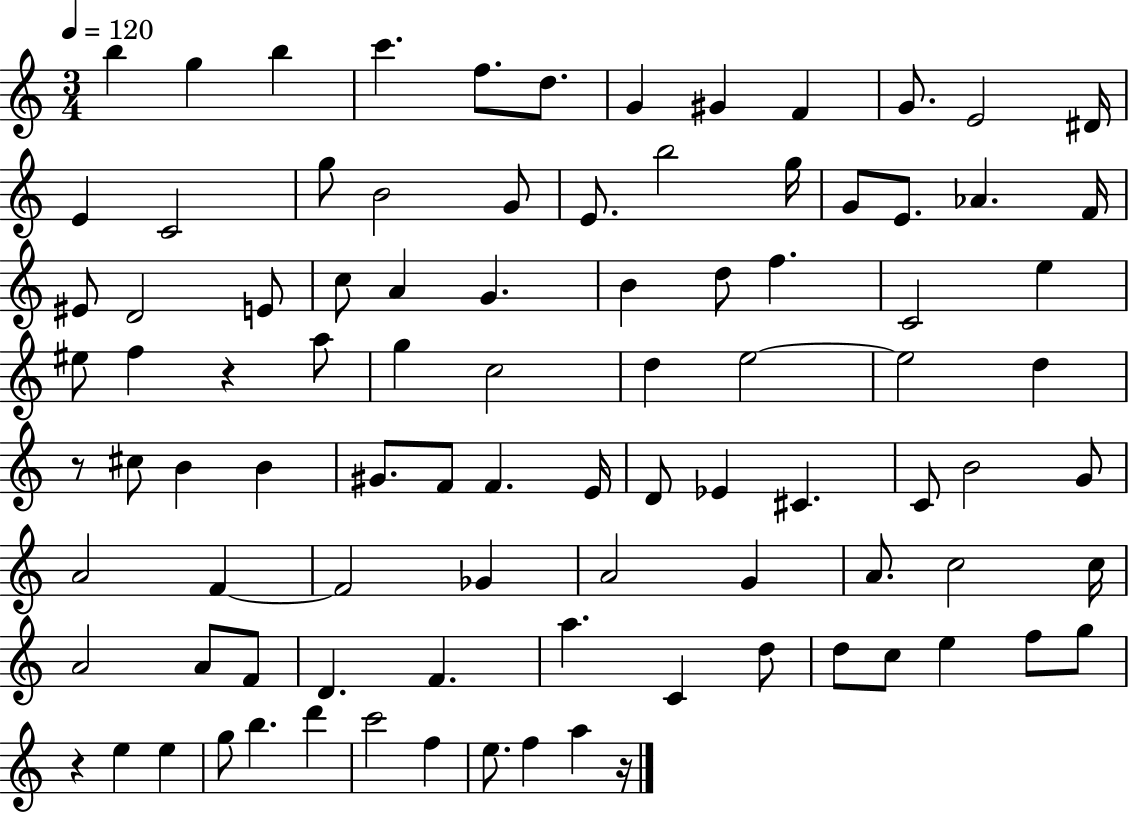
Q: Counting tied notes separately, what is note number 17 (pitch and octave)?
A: G4